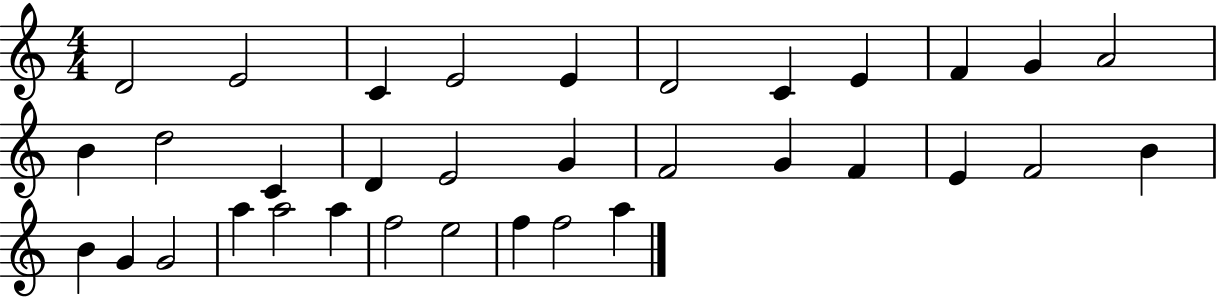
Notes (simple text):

D4/h E4/h C4/q E4/h E4/q D4/h C4/q E4/q F4/q G4/q A4/h B4/q D5/h C4/q D4/q E4/h G4/q F4/h G4/q F4/q E4/q F4/h B4/q B4/q G4/q G4/h A5/q A5/h A5/q F5/h E5/h F5/q F5/h A5/q